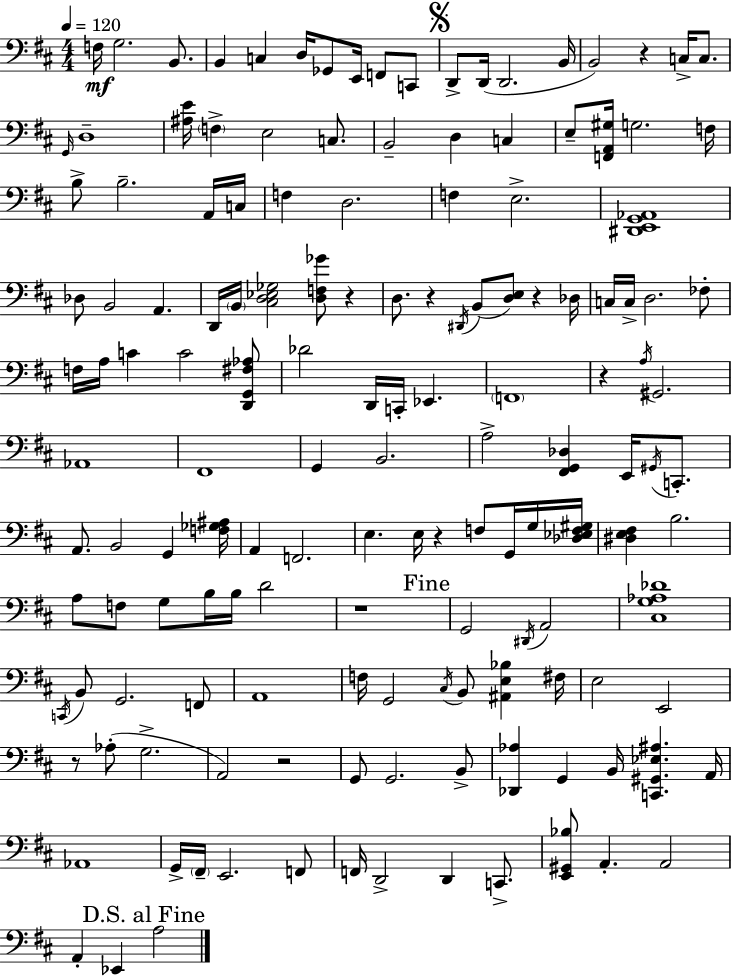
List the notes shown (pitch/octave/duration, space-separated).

F3/s G3/h. B2/e. B2/q C3/q D3/s Gb2/e E2/s F2/e C2/e D2/e D2/s D2/h. B2/s B2/h R/q C3/s C3/e. {G2/s} D3/w [A#3,E4]/s F3/q E3/h C3/e. B2/h D3/q C3/q E3/e [F2,A2,G#3]/s G3/h. F3/s B3/e B3/h. A2/s C3/s F3/q D3/h. F3/q E3/h. [D#2,E2,G2,Ab2]/w Db3/e B2/h A2/q. D2/s B2/s [C#3,D3,Eb3,Gb3]/h [D3,F3,Gb4]/e R/q D3/e. R/q {D#2/s} B2/e [D3,E3]/e R/q Db3/s C3/s C3/s D3/h. Fb3/e F3/s A3/s C4/q C4/h [D2,G2,F#3,Ab3]/e Db4/h D2/s C2/s Eb2/q. F2/w R/q {A3/s} G#2/h. Ab2/w F#2/w G2/q B2/h. A3/h [F#2,G2,Db3]/q E2/s {G#2/s} C2/e. A2/e. B2/h G2/q [F3,Gb3,A#3]/s A2/q F2/h. E3/q. E3/s R/q F3/e G2/s G3/s [Db3,Eb3,F3,G#3]/s [D#3,E3,F#3]/q B3/h. A3/e F3/e G3/e B3/s B3/s D4/h R/w G2/h {D#2/s} A2/h [C#3,G3,Ab3,Db4]/w {C2/s} B2/e G2/h. F2/e A2/w F3/s G2/h {C#3/s} B2/e [A#2,E3,Bb3]/q F#3/s E3/h E2/h R/e Ab3/e G3/h. A2/h R/h G2/e G2/h. B2/e [Db2,Ab3]/q G2/q B2/s [C2,G#2,Eb3,A#3]/q. A2/s Ab2/w G2/s F#2/s E2/h. F2/e F2/s D2/h D2/q C2/e. [E2,G#2,Bb3]/e A2/q. A2/h A2/q Eb2/q A3/h